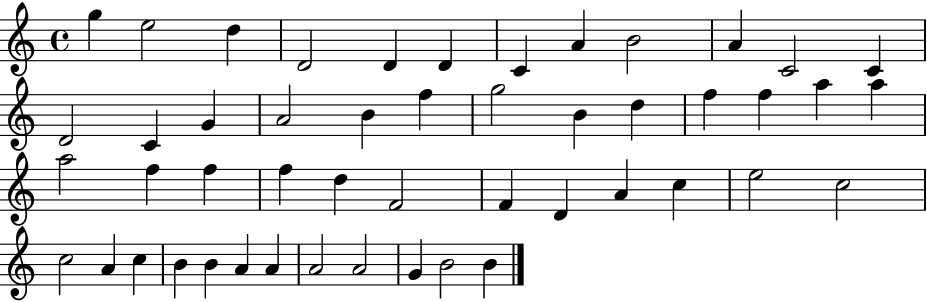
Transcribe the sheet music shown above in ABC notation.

X:1
T:
M:C
L:1/8
K:C
g2 e4 d2 | D4 D2 D2 | C2 A2 B4 | A2 C4 C2 |
D4 C2 G2 | A4 B2 f2 | g4 B2 d2 | f2 f2 a2 a2 |
a4 f2 f2 | f2 d2 F4 | F2 D2 A2 c2 | e4 c4 |
c4 A2 c2 | B2 B2 A2 A2 | A4 A4 | G2 B4 B2 |]